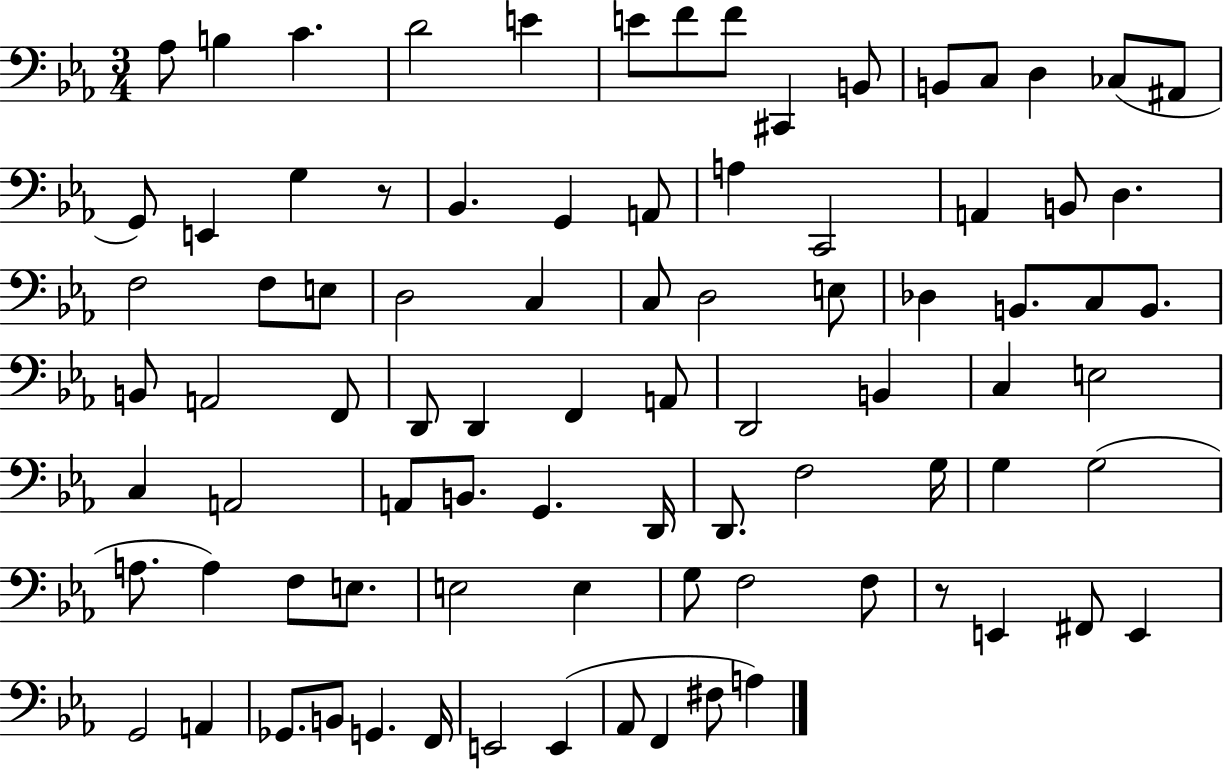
{
  \clef bass
  \numericTimeSignature
  \time 3/4
  \key ees \major
  aes8 b4 c'4. | d'2 e'4 | e'8 f'8 f'8 cis,4 b,8 | b,8 c8 d4 ces8( ais,8 | \break g,8) e,4 g4 r8 | bes,4. g,4 a,8 | a4 c,2 | a,4 b,8 d4. | \break f2 f8 e8 | d2 c4 | c8 d2 e8 | des4 b,8. c8 b,8. | \break b,8 a,2 f,8 | d,8 d,4 f,4 a,8 | d,2 b,4 | c4 e2 | \break c4 a,2 | a,8 b,8. g,4. d,16 | d,8. f2 g16 | g4 g2( | \break a8. a4) f8 e8. | e2 e4 | g8 f2 f8 | r8 e,4 fis,8 e,4 | \break g,2 a,4 | ges,8. b,8 g,4. f,16 | e,2 e,4( | aes,8 f,4 fis8 a4) | \break \bar "|."
}